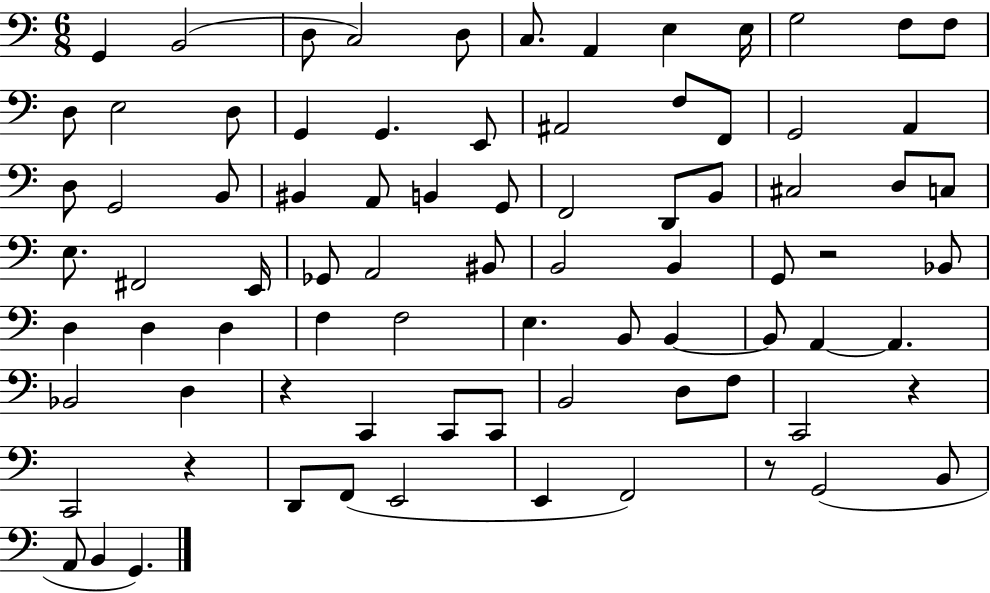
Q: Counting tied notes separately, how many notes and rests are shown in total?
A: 82